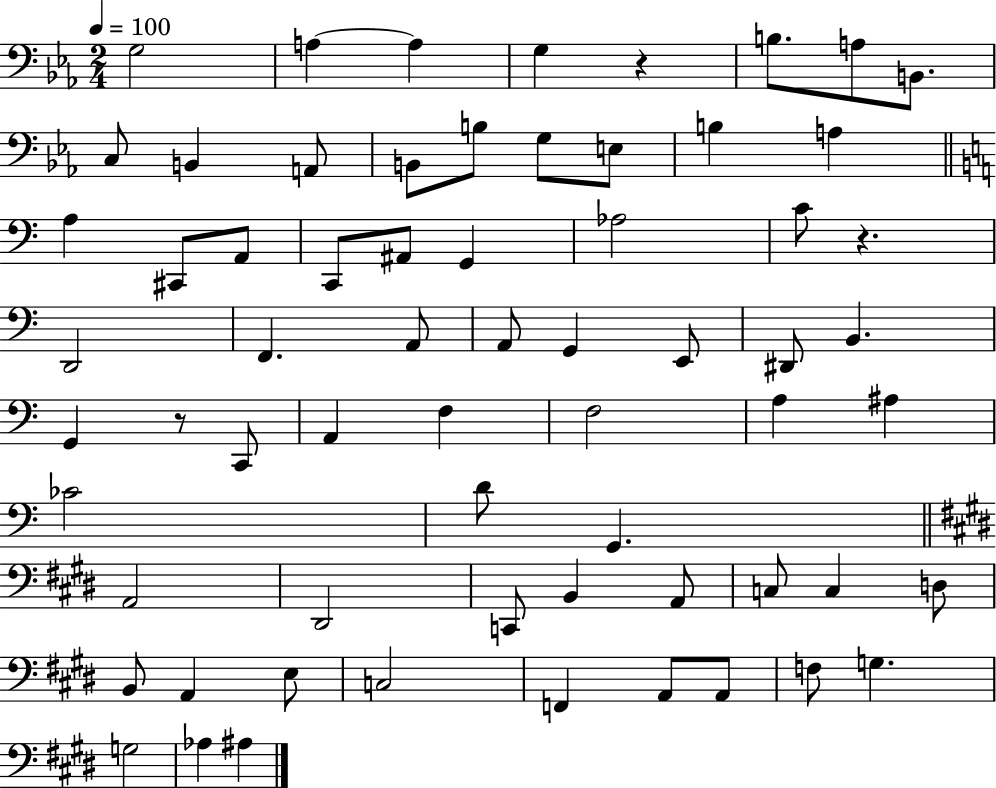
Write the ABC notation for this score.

X:1
T:
M:2/4
L:1/8
Q:1/4=100
K:Eb clef=bass
G,4 | =A,2- =A,2 | G,2 z2 | =B,3/2 =A, =B,,3/2 |
C, =B,,2 =A,, | =B,, =B, G, =E, | =B,2 =A,2 ||
K:C clef=bass
A,2 ^C,, A,, | C,, ^A,, G,,2 | _A,4 | C z3 |
D,,4 | F,,3 A,, | A,, G,,2 E,, | ^D,, B,,3 |
G,,2 z C,, | A,,2 F,2 | F,4 | A,2 ^A,2 |
_C4 | D G,,3 ||
K:E clef=bass
A,,4 | D,,4 | =C,, B,,2 A,, | =C, =C,2 =D, |
B,, A,,2 E, | =C,4 | =F,,2 A,, A,, | =F, =G,3 |
=G,4 | _A,2 ^A,2 |]